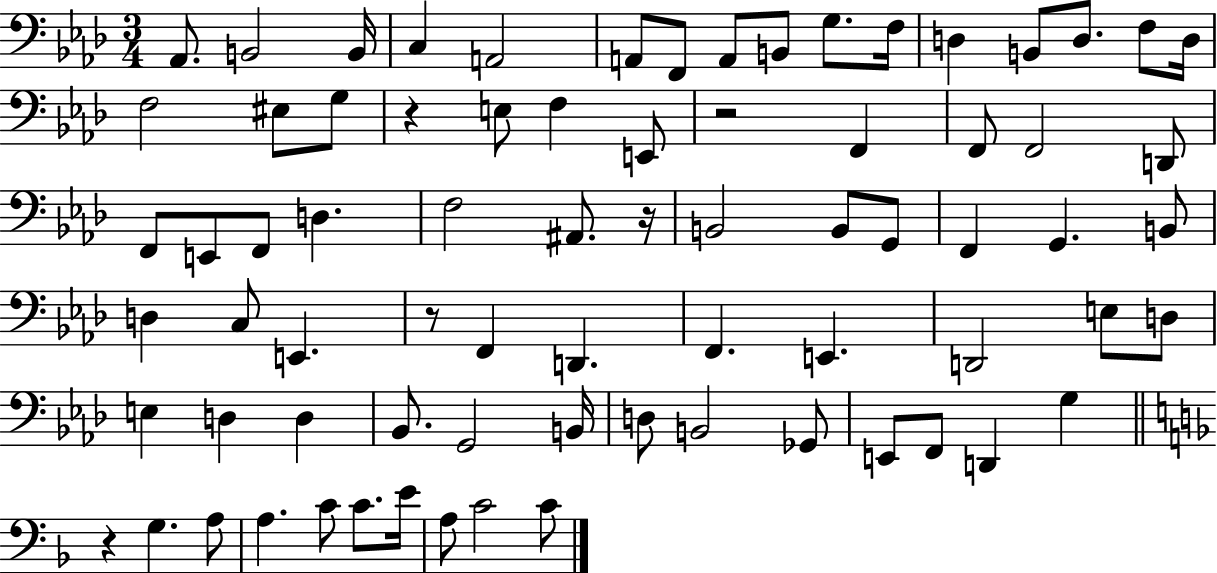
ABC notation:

X:1
T:
M:3/4
L:1/8
K:Ab clef=bass
A,,3/2 =B,,4 =B,,/2 | C,2 =A,,4 | =A,, F,, =A,, =B,, G,3/2 F,/2 | =D,2 =B,, =D,3/2 F, =D,/2 |
F,4 ^E, G, | z2 =E, F,2 =E,, | z4 F,,2 | F,, F,,4 =D,, |
F,, =E,, F,, =D,3 | F,4 ^A,,3/2 z/2 | =B,,4 =B,, G,, | F,,2 G,,3 =B,, |
=D,2 C, =E,,3 | z F,,2 =D,,3 | F,,3 =E,,3 | =D,,4 =E, =D, |
=E,2 =D,2 =D,2 | B,,3/2 G,,4 =B,,/2 | =D, =B,,4 _G,, | =E,, F,, =D,,2 G,2 ||
K:Dm clef=bass
z2 G,3 A, | A,3 C C3/2 E/2 | A, C4 C |]